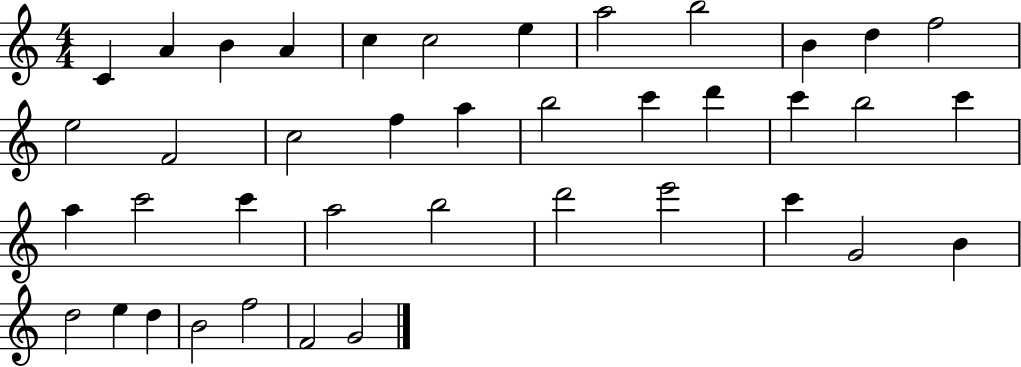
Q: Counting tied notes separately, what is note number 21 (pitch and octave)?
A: C6